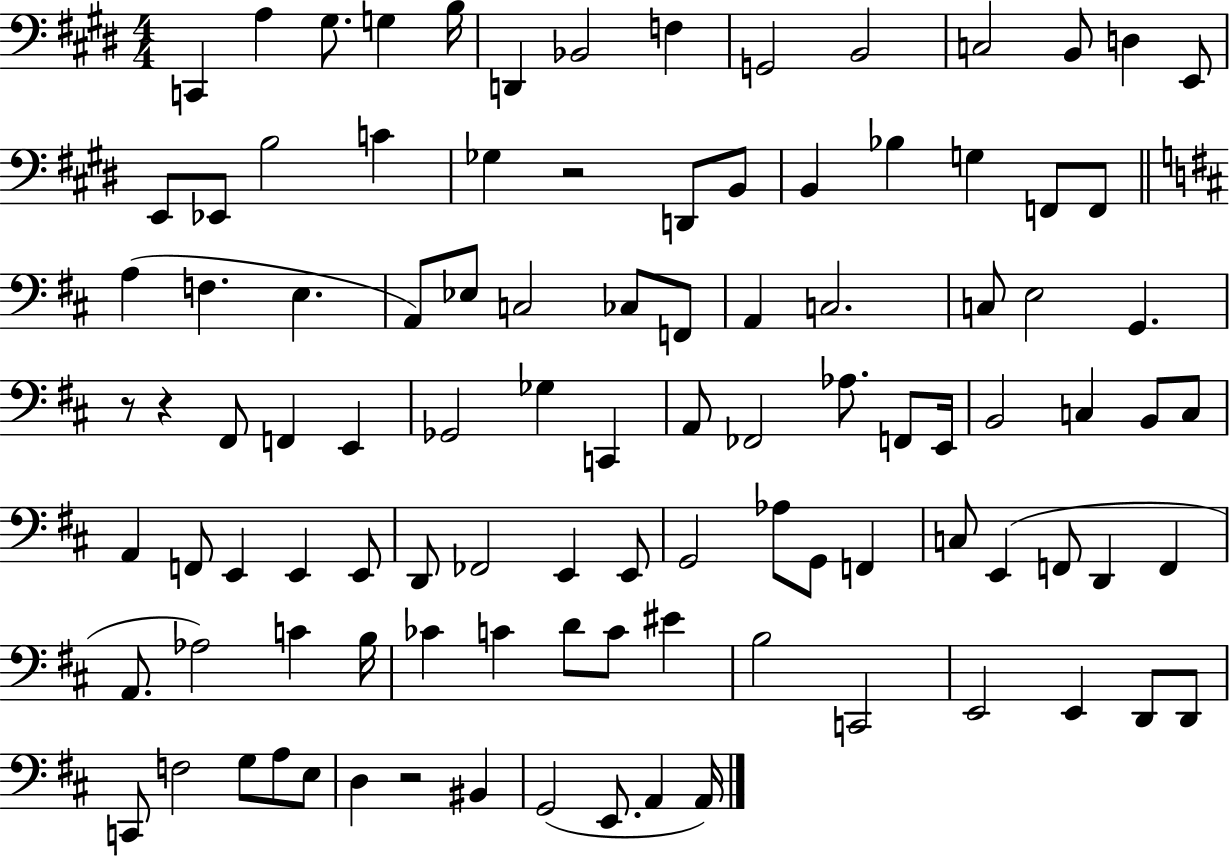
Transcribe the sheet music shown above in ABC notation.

X:1
T:
M:4/4
L:1/8
K:E clef=bass
=C,,2 A,2 G,3/2 =G,2 B,/2 | =D,,2 _B,,4 =F,2 | =G,,4 B,,4 | =C,4 B,, =D,2 E,, |
E,, _E,, B,4 =C2 | _G,2 z4 =D,, B,, | B,,2 _B,2 =G,2 =F,, =F,, ||
K:D clef=bass
(A,2 =F,3 E,3 | A,,) _E, =C,4 _C, =F,, | A,,2 =C,6 | =C, E,4 G,,3 |
z z2 F,, =F,,2 E,,2 | _G,,4 _G,2 =C,,2 | A,, _F,,4 _A,3/2 =F,, E,,/2 | B,,4 =C,2 B,, =C, |
A,,2 =F,, E,,2 E,,2 E,, | D,, _F,,4 E,,2 E,, | G,,4 _A, G,, =F,,2 | =C, (E,,2 =F,, D,,2 =F,,2 |
A,,3/2 _A,4) =C2 B,/2 | _C2 =C2 D =C ^E2 | B,4 =C,,4 | E,,4 E,,2 D,, D,, |
=C,, =F,4 G, A, E, | D,2 z4 ^B,,2 | (G,,4 E,,3/2 A,,2 A,,/2) |]